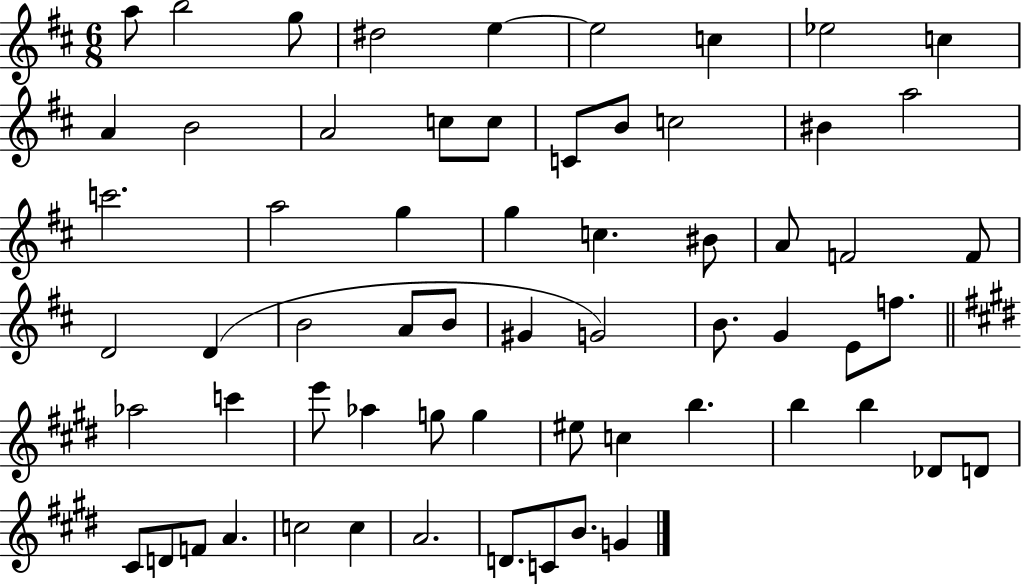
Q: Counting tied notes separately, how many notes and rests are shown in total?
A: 63